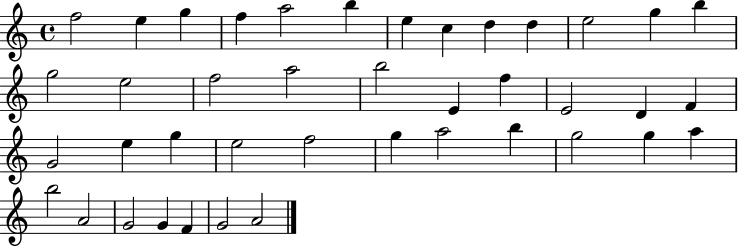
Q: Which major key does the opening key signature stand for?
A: C major